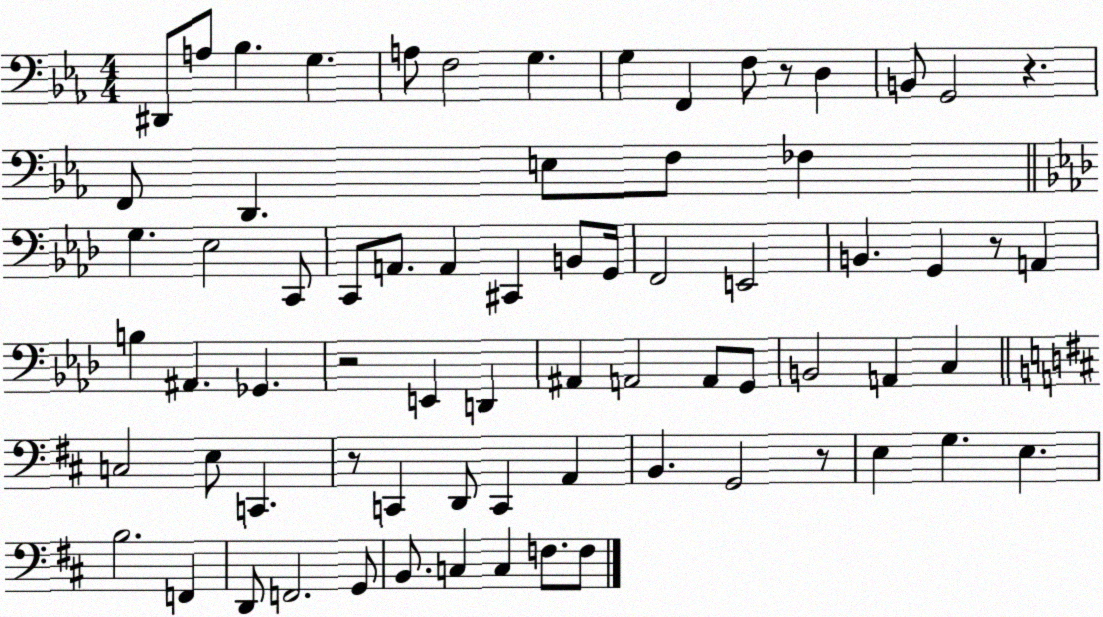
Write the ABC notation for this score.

X:1
T:
M:4/4
L:1/8
K:Eb clef=bass
^D,, =A, B,3 G,3 | =A, F,4 G,3 | G,2 F,,2 F, z D,2 | =B,, G,,4 z3 |
F,, D,,3 =E, F, _F,2 ||
K:Ab clef=bass
G,3 E,4 C,, | C,, =A,,3/2 =A,,2 ^C,,2 =B,, G,,/2 | F,,4 =E,,4 | =B,,3 G,,2 z =A,,2 |
=B,2 ^A,,3 _G,,3 | z4 =E,,2 =D,,2 | ^A,,2 =A,,4 =A,, G,, | =B,,4 =A,,2 C,2 ||
K:D clef=bass
=C,4 E, =C,,3 | z =C,,2 D,, =C,,2 A,,2 | B,,3 G,,4 z | E,2 G,3 E,3 |
B,6 =F,,2 | D,, =F,,6 G,, | B,,3/2 =C,2 =C,2 =F,3/2 =F, |]